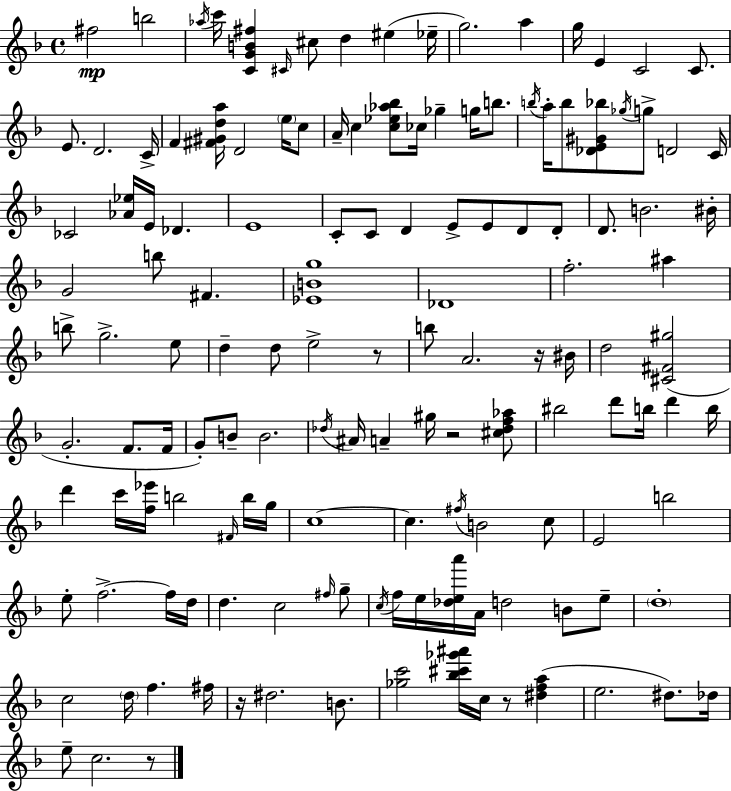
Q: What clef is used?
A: treble